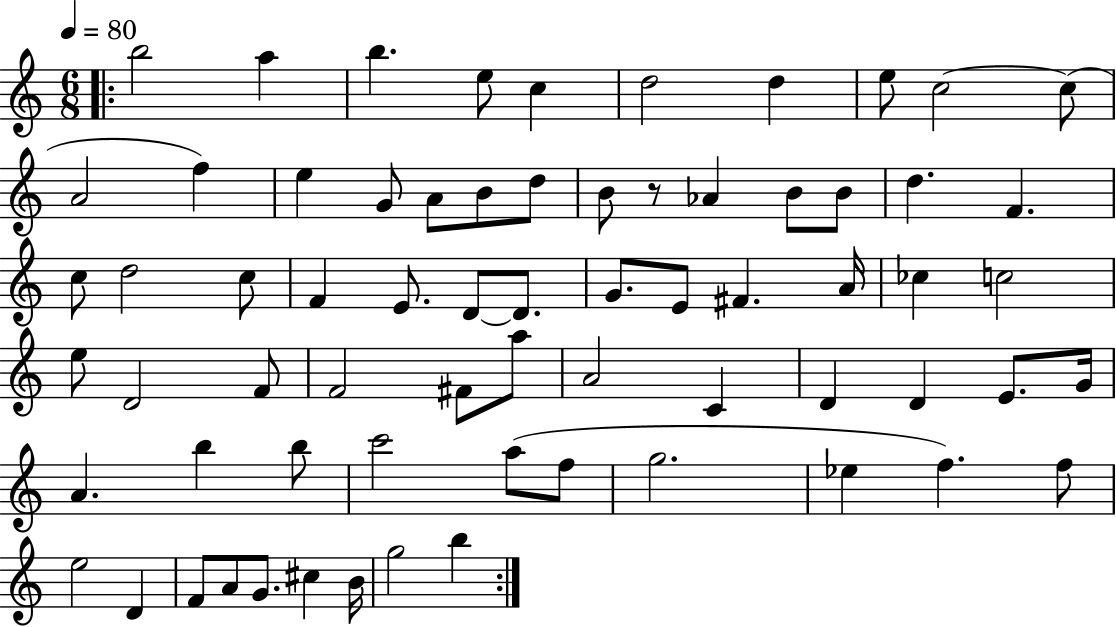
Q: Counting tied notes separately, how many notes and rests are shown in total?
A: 68